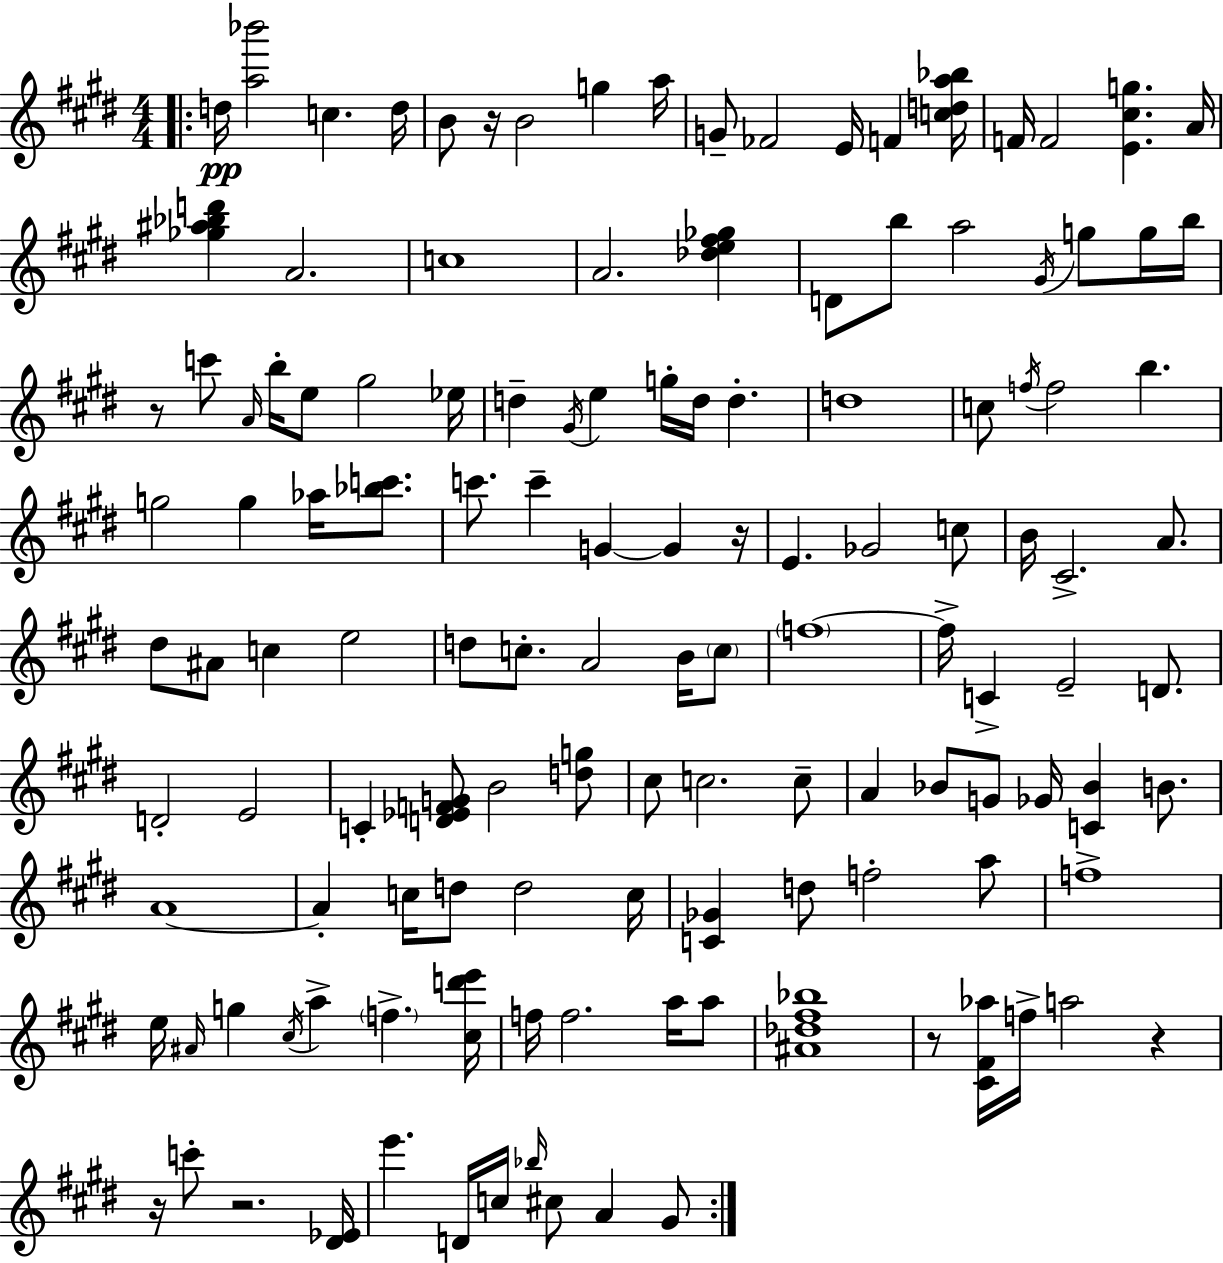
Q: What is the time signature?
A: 4/4